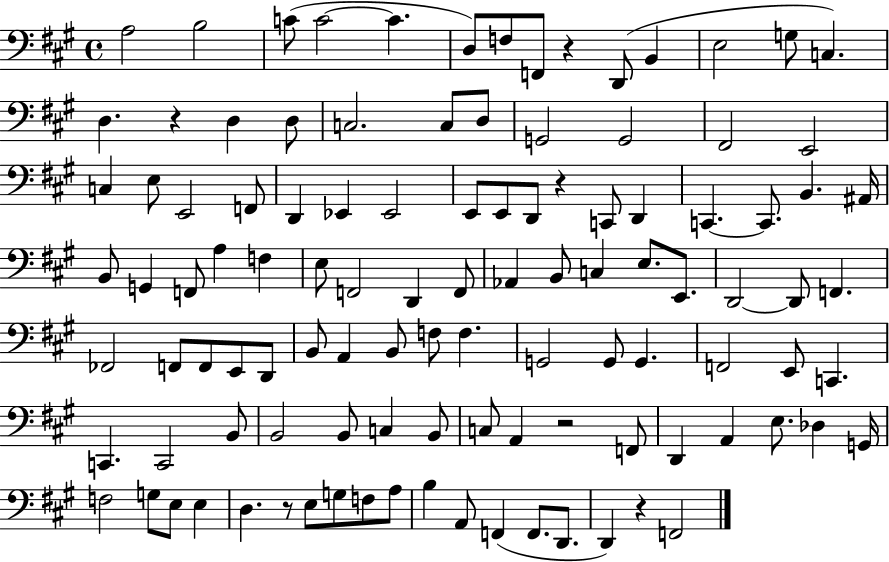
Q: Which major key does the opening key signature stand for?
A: A major